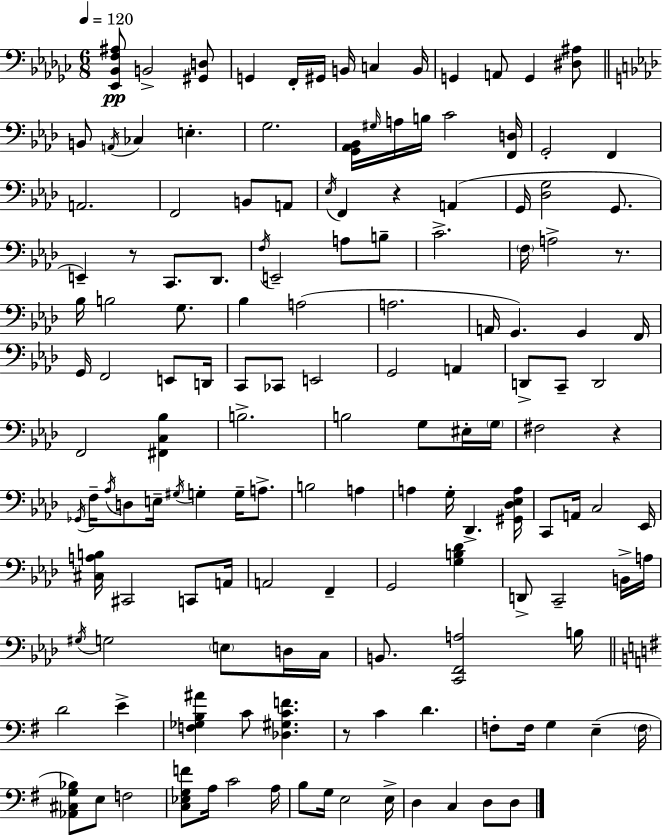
X:1
T:
M:6/8
L:1/8
Q:1/4=120
K:Ebm clef=bass
!pp![E,,B,,F,^A,] !accent!=B,,4 [^G,,=D,] | =G,,2 .F,,/2 ^G,,/2 =B,,/2 =C,2 =B,,/2 | =G,,2 =A,, =G,,2 [^D,^A,] ||
K:Ab clef=bass
=B,, {/=A,,/2} _C,2 .=E,3 | G,6 | [G,,A,,B,,]/2 {^G,/2} =A,/2 =B,/2 C4 [F,,=D,]/2 | .G,,4 F,,2 |
=A,,6 | F,,4 =B,, =A,, | {/E,/2} F,,2 z2 (=A,,2 | G,,/2 [D,G,]4 G,,3/2 |
!tenuto!=E,,2) z C,,3/2 D,,3/2 | {/F,/2} !tenuto!=E,,4 =A, !tenuto!=B, | !accent!C6 | F,/2 !accent!=A,4 z3/2 |
B,/2 =B,4 G,3/2 | B,2 (=A,4 | =A,6 | =A,,/2 G,,3) G,,2 F,,/2 |
G,,/2 F,,4 =E,, =D,,/2 | C,, _C,, =E,,4 | G,,4 =A,,2 | !accent!=D,, !tenuto!C,, =D,,4 |
F,,4 [^F,,C,B,]2 | !accent!=B,6 | =B,4 G, .^E,/2 G,/2 | ^F,4 z2 |
{/_G,,/2} !tenuto!F,/2 {/A,/2} =D, !tenuto!=E,/2 {/^G,/2} .=G,2 !tenuto!=G,/2 !accent!=A,3/2 | =B,4 =A,2 | =A,2 .G,/2 !accent!D,,3 [^G,,D,E,=A,]/2 | C,, =A,,/2 C,4 E,,/2 |
[^C,=A,=B,]/2 ^C,,4 =C,, =A,,/2 | =A,,4 !tenuto!F,,2 | G,,4 [G,=B,D]2 | !accent!=D,, !tenuto!C,,4 !accent!=B,,/2 =A,/2 |
{/^G,/2} =G,4 =E, =D,/2 C,/2 | =B,,3/2 [C,,F,,=A,]4 =B,/2 ||
K:G clef=bass
D4 !accent!E2 | [=F,_G,B,^A]2 C [_D,^G,C=F]3 | z C2 D3 | .=F, =F,/2 G,2 (!tenuto!E,2 =F,/2 |
[_A,,^C,G,_B,]) E, =F,4 | [C,_E,G,=F] A,/2 C4 A,/2 | B, G,/2 E,4 !accent!E,/2 | D,2 C,2 D, D, |]